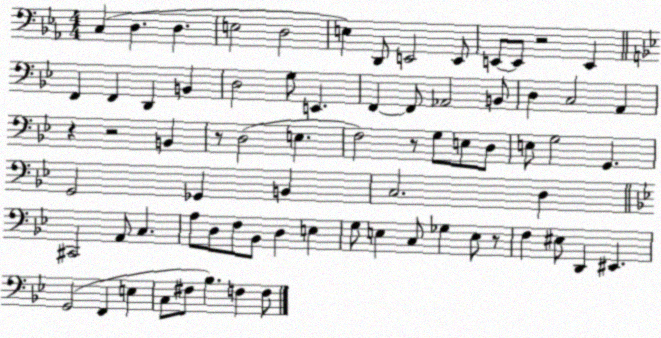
X:1
T:
M:4/4
L:1/8
K:Eb clef=bass
(C,2 D,3 D,3 | =E,4 D,4 | =E,2) D,, =E,,4 =E,, | =E,,- =E,, z4 =E,,2 ||
K:Bb clef=bass
F,,2 F,,2 D,,2 =B,,2 | D,4 G, =E,,3 | F,,2- F,, _A,,4 =B,, | D,2 C,4 A,,2 |
z2 z4 =B,,2 | z (D,4 =E,3 | F,4) z G, =E, D, | =E, G,4 G,,3 |
G,,4 _G,,2 =B,,2 | C,6 D,2 ||
K:Gm clef=bass
^C,,4 A,, =C,3 | A, D, F, B,, D,2 =E,2 | G, =E,2 C, _G,2 =E, z | F,2 ^E, D,,2 ^E,,3 |
(G,,4 F,,2 =E,2 | C, ^F, B,3) =F,2 =F, |]